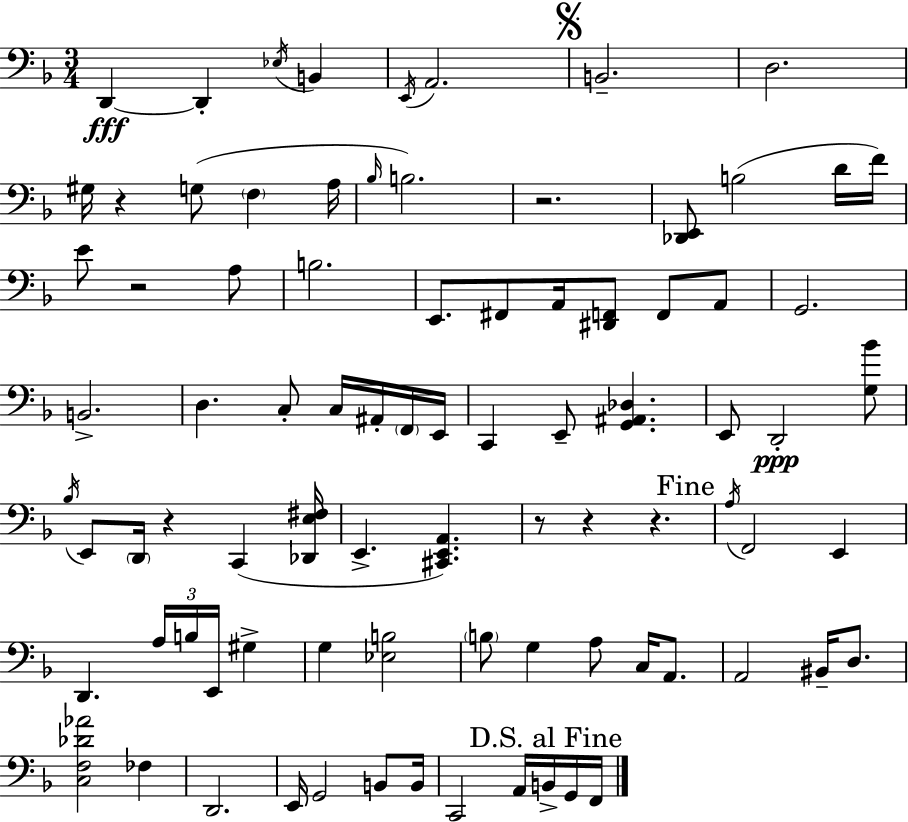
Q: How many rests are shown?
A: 7